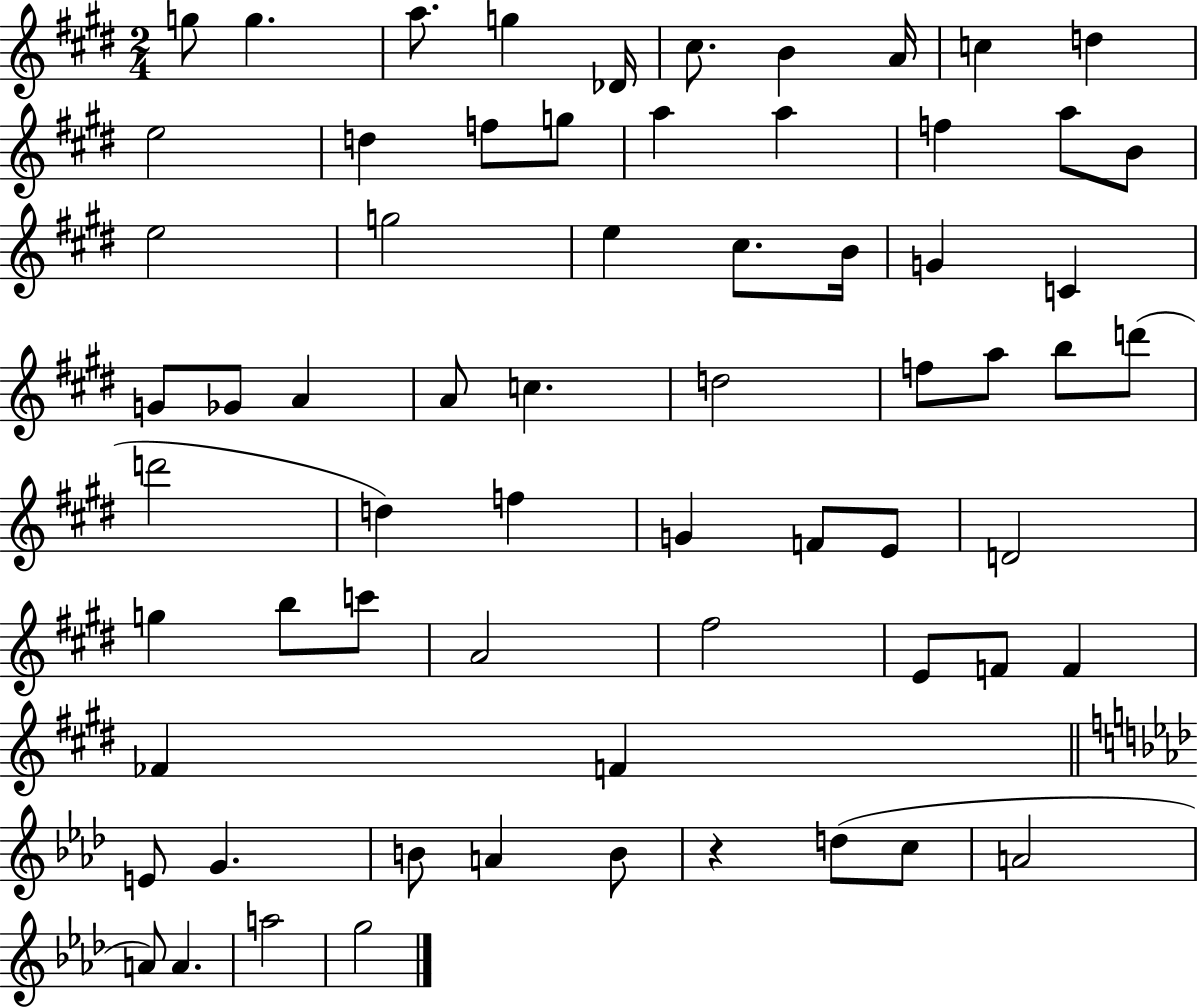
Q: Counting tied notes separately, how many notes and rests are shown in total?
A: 66